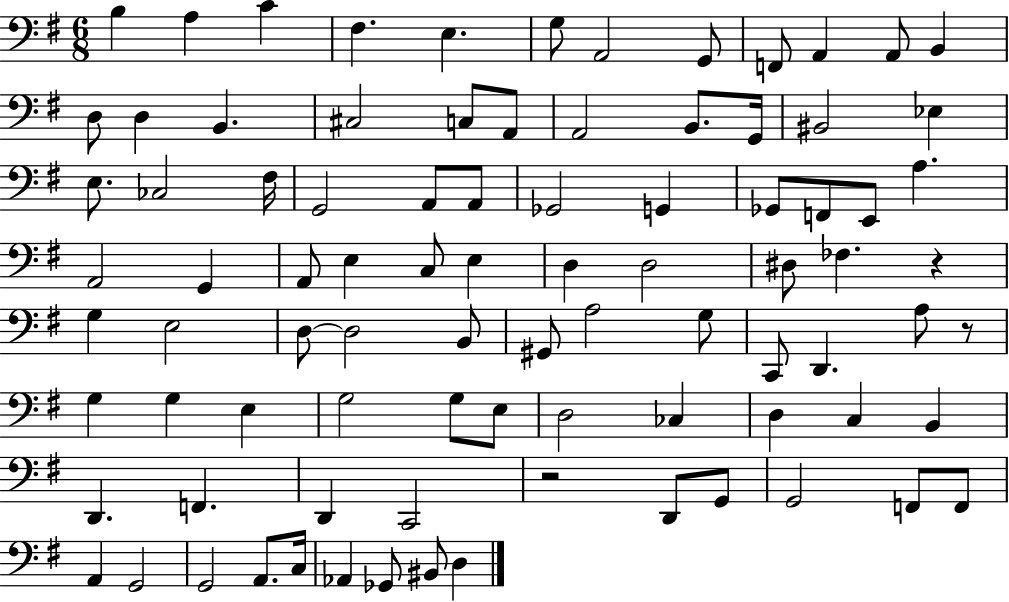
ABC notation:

X:1
T:
M:6/8
L:1/8
K:G clef=bass
B,2 A,2 C2 | F,3 E,3 | G, A,,4 G,, | =F,, A,,2 A,, B,,2 |
D, D,2 B,,3 | ^C,4 =C, A,, | A,,4 B,,3/2 G,,/2 | ^B,,4 _E,2 |
E,3/2 _C,4 F,/2 | G,,4 A,, A,, | _G,,4 =G,,2 | _G,, =F,, E,, A,3 |
A,,4 G,,2 | A,, E,2 C, E,2 | D,2 D,4 | ^D, _F,3 z2 |
G,2 E,4 | D,- D,4 B,, | ^G,, A,4 =G, | C,, D,,3 A, z |
G,2 G,2 E,2 | G,4 G, E, | D,4 _C,2 | D,2 C,2 B,,2 |
D,,3 =F,,3 | D,,2 C,,4 | z4 D,, G,, | G,,4 =F,, =F,, |
A,,2 G,,4 | G,,4 A,,3/2 C,/2 | _A,,2 _G,, ^B,, D,2 |]